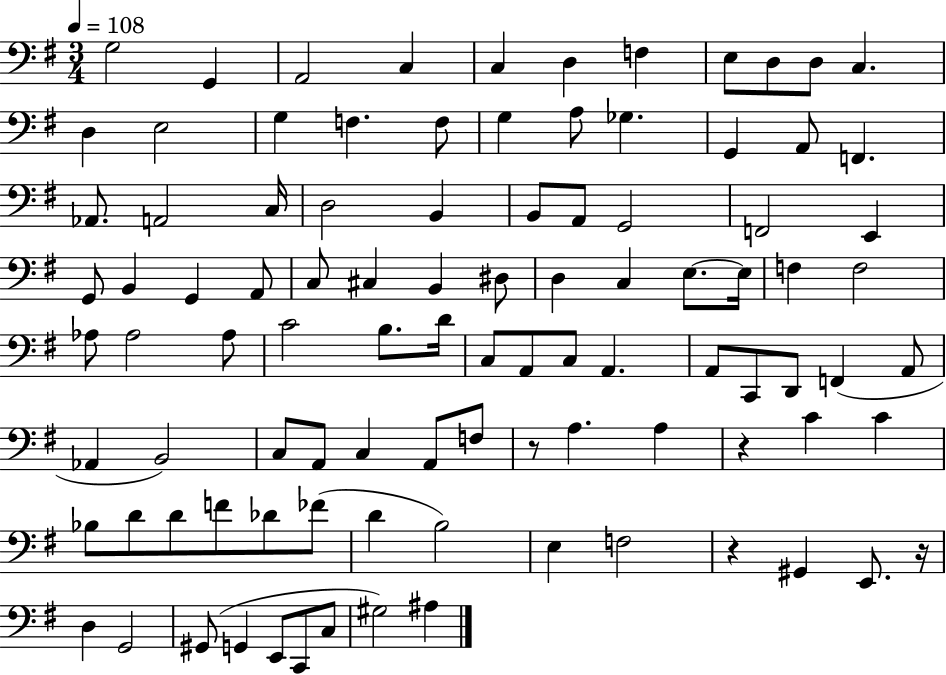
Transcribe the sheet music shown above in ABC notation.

X:1
T:
M:3/4
L:1/8
Q:1/4=108
K:G clef=bass
G,4 G,,2 | A,,4 C,2 | C,2 D,2 =F,2 | E, D, D, C,3 |
D,2 E,4 | G,2 =F,3 =F, | G,2 A, _G,3 | G,,2 A,, =F,,3 |
_A,,3/2 =A,,4 C,/2 | D,4 B,,2 | B,, A,, G,,4 | =F,,4 E,,2 |
G,, B,,2 G,,2 A,, | C, ^C,2 B,,2 ^D, | D,2 C,2 E,3/2- E,/2 | =F,2 =F,4 |
_A, _A,4 _A, | C4 B,3/2 D/2 | C, A,, C, A,,3 | A,, C,, D,, (=F,,2 A,, |
_A,,2 B,,4) | C, A,, C,2 A,, =F, | z A,3 A,2 | z2 C2 C2 |
_B, D D =F _D (_F | D2 B,4) | E,2 =F,4 | z2 ^G,,2 E,,3/2 z/2 |
D,2 G,,4 | (^G,, =G,,2 E,, C,, C, | ^G,4) ^A,2 |]